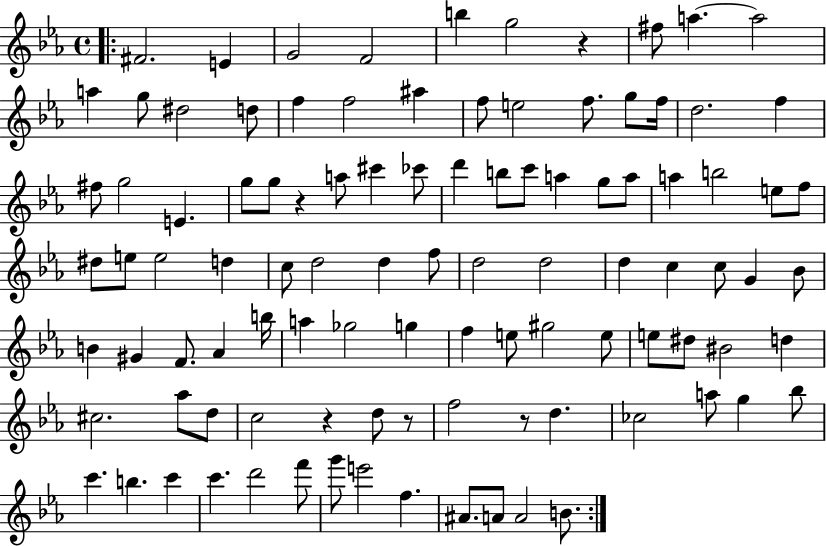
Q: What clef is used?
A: treble